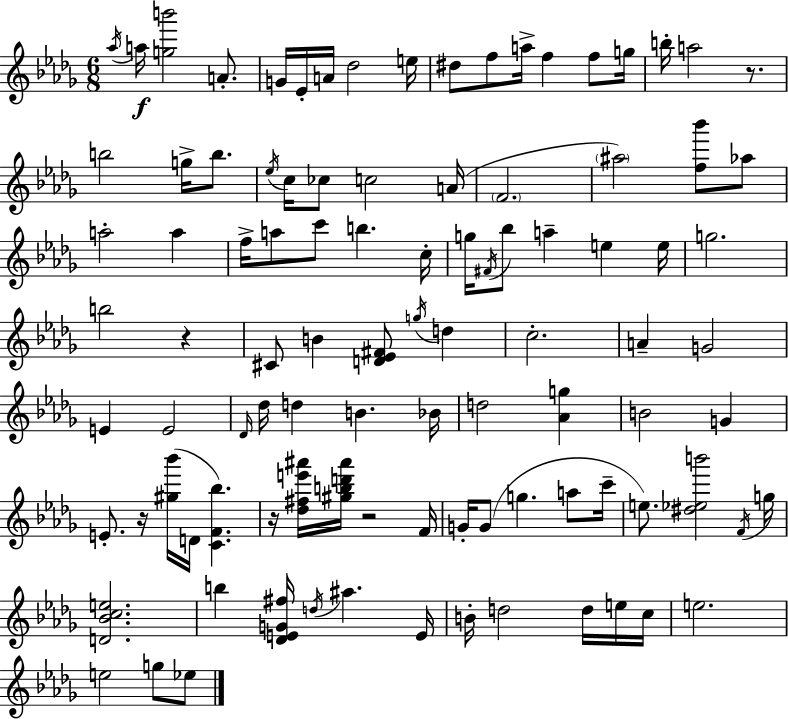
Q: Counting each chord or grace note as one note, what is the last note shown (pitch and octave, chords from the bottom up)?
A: Eb5